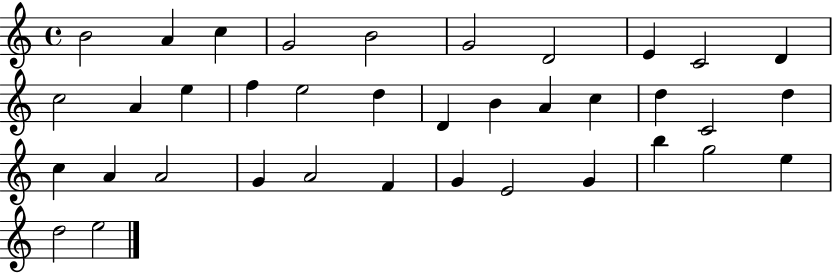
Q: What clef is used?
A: treble